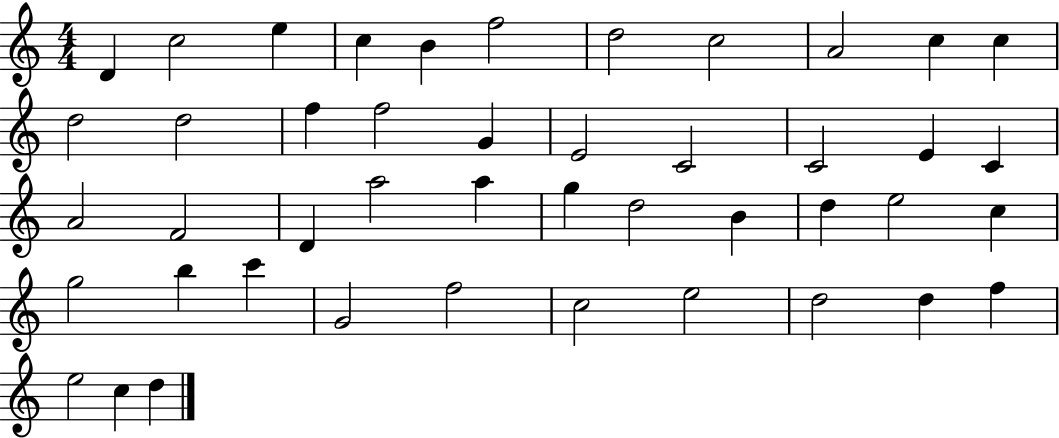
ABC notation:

X:1
T:
M:4/4
L:1/8
K:C
D2 c4 e2 | c2 B2 f4 | d4 c4 | A4 c2 c2 |
d4 d4 | f2 f4 G2 | E4 C4 | C4 E2 C2 |
A4 F4 | D2 a4 a2 | g2 d4 B2 | d2 e4 c2 |
g4 b2 c'2 | G4 f4 | c4 e4 | d4 d2 f2 |
e4 c2 d2 |]